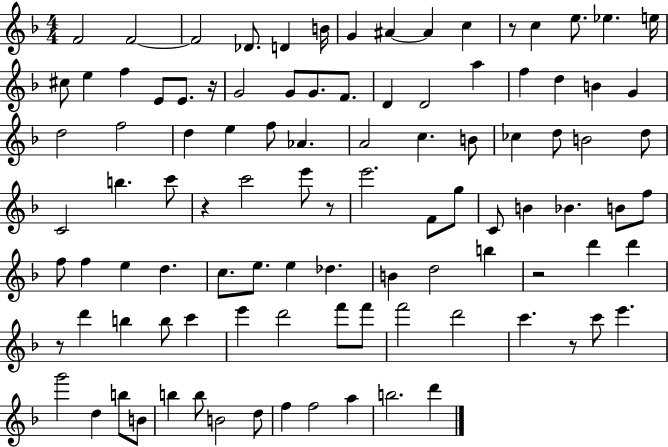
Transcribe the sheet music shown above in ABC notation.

X:1
T:
M:4/4
L:1/8
K:F
F4 F4- | F4 _D3/2 =D2 =B/2 | G2 ^A2- ^A2 c2 | z c2 e3/2 _e3 =e/2 |
^c e2 f2 E E3/2 z/2 | G4 G G3/2 F3/2 | D2 D4 a2 | f2 d2 =B2 G2 |
d4 f4 | d2 e2 f _A3 | A4 c3 =B | _c2 d =B4 d |
C4 =b3 c' | z2 c'4 e' z | e'6 F g | C =B2 _B3 =B f |
f f2 e2 d3 | c3/2 e3/2 e2 _d3 | =B2 d4 =b2 | z4 d'2 d'2 |
z d'2 =b2 =b c'2 | e'2 d'4 f' f' | f'4 d'4 | c'3 z c' e'3 |
g'4 d2 =b =B | =b2 =b =B4 d | f2 f4 a2 | =b6 d'2 |]